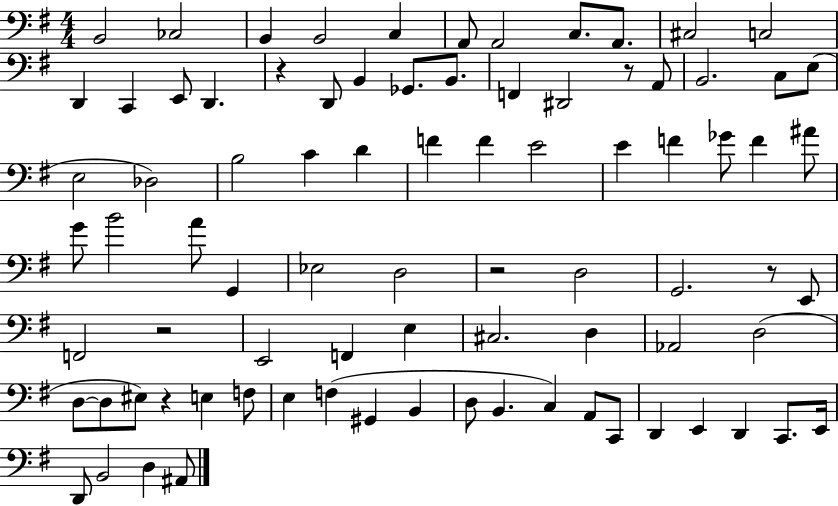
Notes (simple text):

B2/h Cb3/h B2/q B2/h C3/q A2/e A2/h C3/e. A2/e. C#3/h C3/h D2/q C2/q E2/e D2/q. R/q D2/e B2/q Gb2/e. B2/e. F2/q D#2/h R/e A2/e B2/h. C3/e E3/e E3/h Db3/h B3/h C4/q D4/q F4/q F4/q E4/h E4/q F4/q Gb4/e F4/q A#4/e G4/e B4/h A4/e G2/q Eb3/h D3/h R/h D3/h G2/h. R/e E2/e F2/h R/h E2/h F2/q E3/q C#3/h. D3/q Ab2/h D3/h D3/e D3/e E#3/e R/q E3/q F3/e E3/q F3/q G#2/q B2/q D3/e B2/q. C3/q A2/e C2/e D2/q E2/q D2/q C2/e. E2/s D2/e B2/h D3/q A#2/e